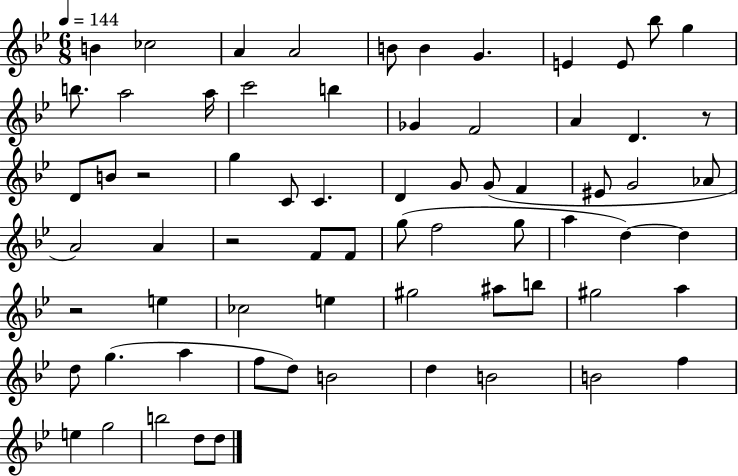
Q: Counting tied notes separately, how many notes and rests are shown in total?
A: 69